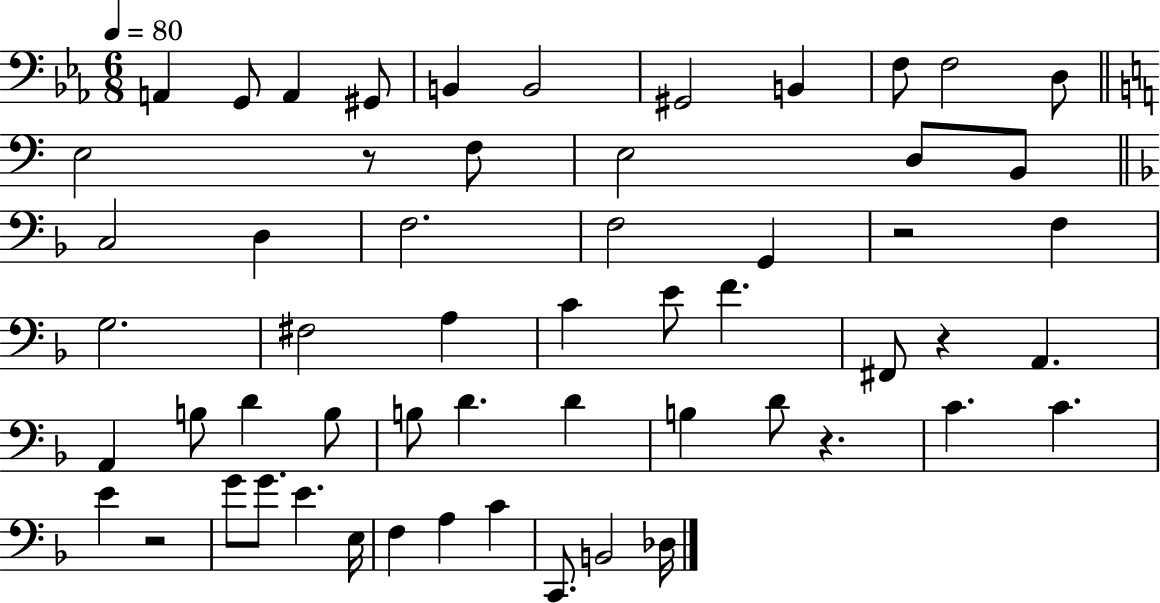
X:1
T:
M:6/8
L:1/8
Q:1/4=80
K:Eb clef=bass
=A,,2 G,, =A,,2 ^G,, | =B,,2 =B,,4 | ^G,,4 =B,,2 | F, F,4 D, ||
K:C clef=bass
E,4 z F, | E,4 D, B,, ||
K:Dm clef=bass
C,4 D,2 | F,6 | F,4 G,,2 | z4 F,2 |
G,6 | ^F,4 A,2 | C2 E F3 | ^F,, z2 A,,3 |
A,,2 =B, D2 =B, | =B, D3 D2 | =B,2 D z3 | C3 C3 |
E2 z4 | G G3/2 E3 E,/2 | F,2 A,2 C2 | C,,3/2 =B,,4 _D,/2 |]